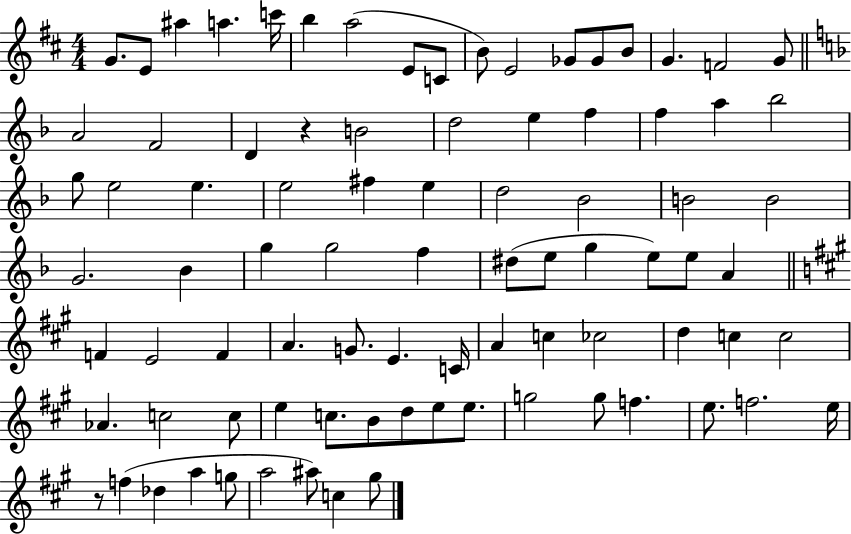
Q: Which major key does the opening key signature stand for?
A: D major